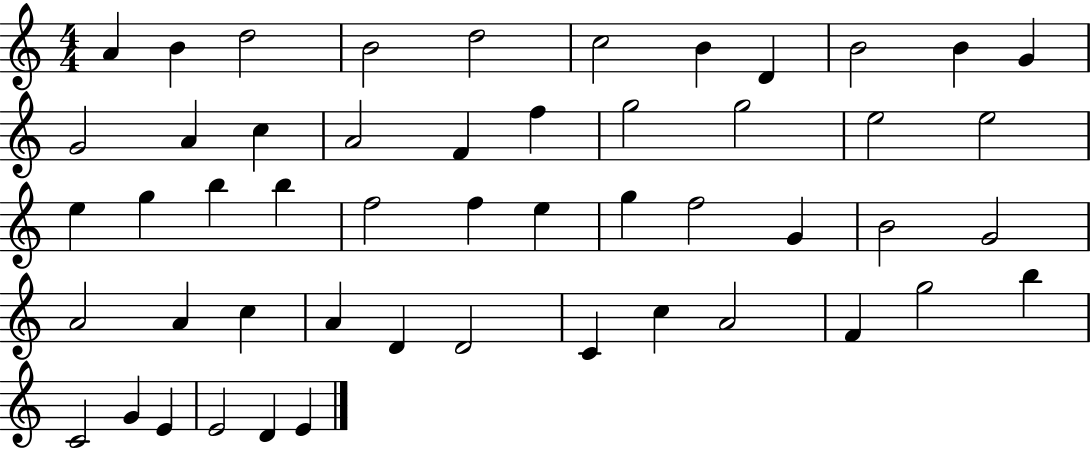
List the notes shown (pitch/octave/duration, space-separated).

A4/q B4/q D5/h B4/h D5/h C5/h B4/q D4/q B4/h B4/q G4/q G4/h A4/q C5/q A4/h F4/q F5/q G5/h G5/h E5/h E5/h E5/q G5/q B5/q B5/q F5/h F5/q E5/q G5/q F5/h G4/q B4/h G4/h A4/h A4/q C5/q A4/q D4/q D4/h C4/q C5/q A4/h F4/q G5/h B5/q C4/h G4/q E4/q E4/h D4/q E4/q